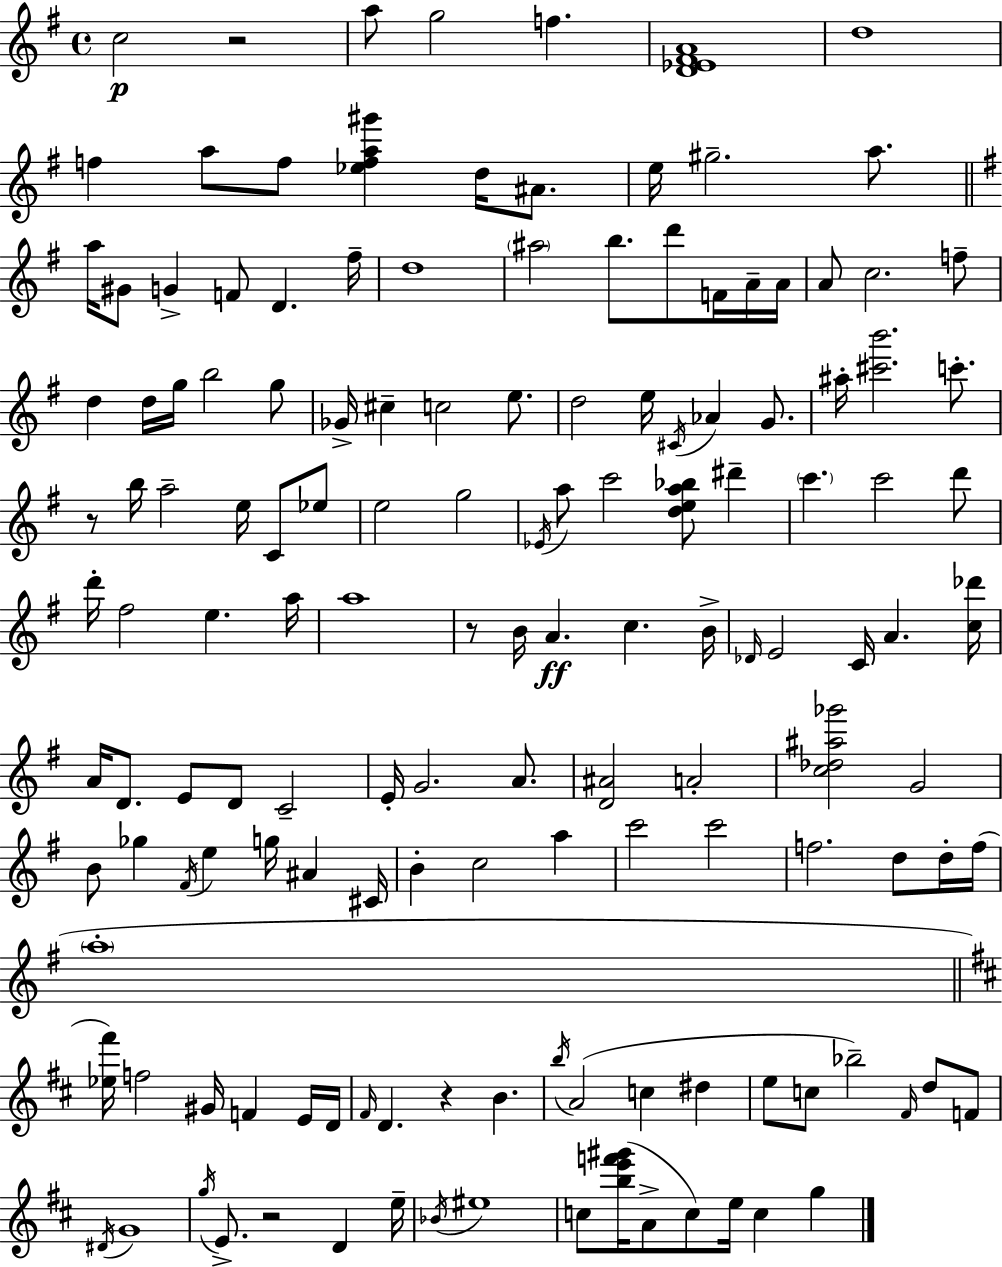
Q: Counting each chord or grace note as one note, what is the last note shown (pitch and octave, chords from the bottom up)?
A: G5